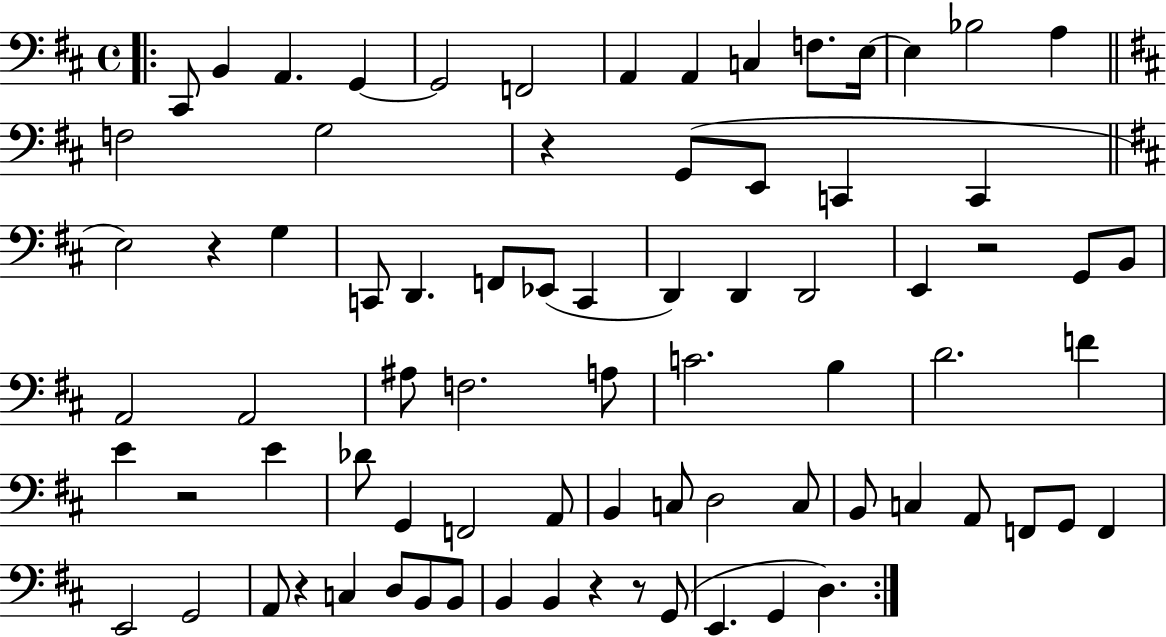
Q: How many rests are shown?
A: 7